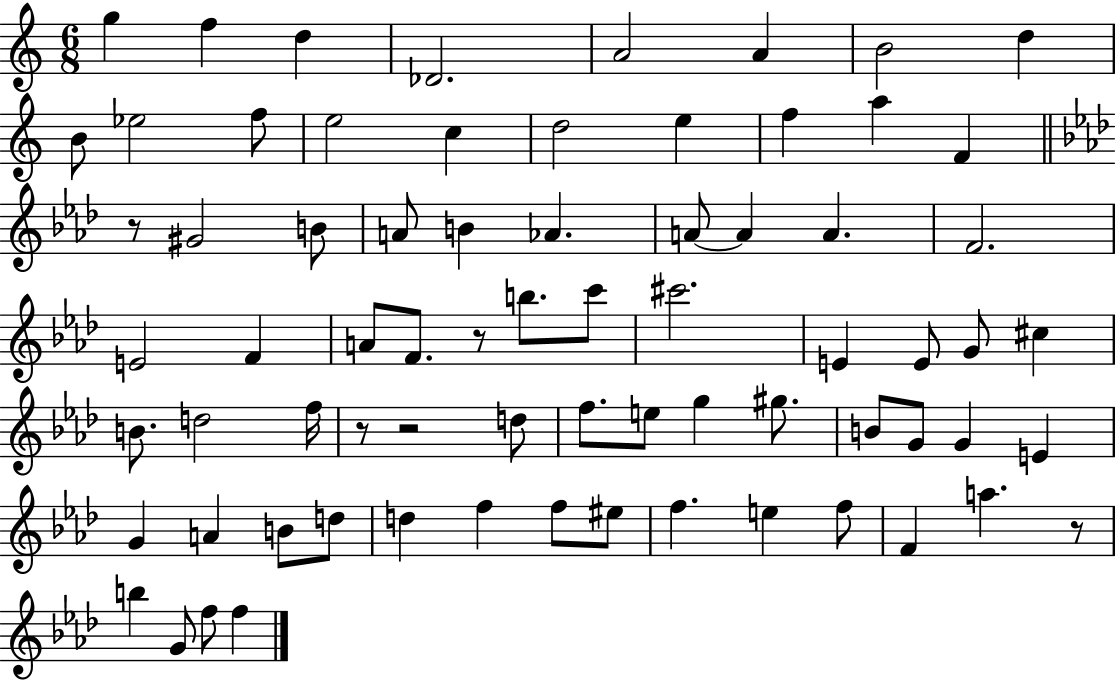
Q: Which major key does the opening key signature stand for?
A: C major